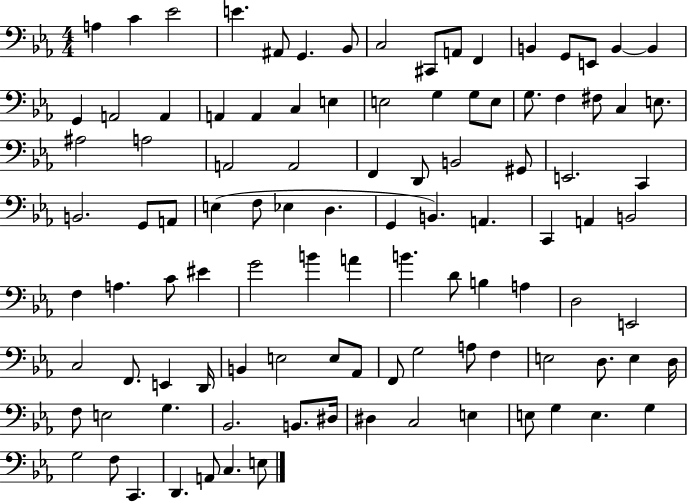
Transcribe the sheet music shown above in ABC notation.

X:1
T:
M:4/4
L:1/8
K:Eb clef=bass
=A,2 C2 E4 | =E3 ^A,, G,,3 B,, | C,4 ^C,, =A,, F,,2 | =B,,2 G,, =E,, =B,,2- =B,,2 |
G,,2 =A,,4 =A,,2 | =A,,2 =A,,2 C,2 =E,2 | =E,4 G,2 G, =E, | G,3/2 F,2 ^F, C,2 =E,3/2 |
^A,4 =A,4 | =A,,4 =A,,4 | F,,2 D,, =B,,4 ^G,, | =E,,6 C,,2 |
=B,,6 G,, =A,, | (=E,2 F, _E,2 D,3 | G,,2 =B,,3) =A,,3 | C,,2 =A,,2 =B,,4 |
F,2 =A,3 C ^E2 | G4 =B2 =A2 | =B3 D =B,2 =A,2 | D,4 =E,,4 |
C,4 F,,3/2 =E,,2 D,,/2 | =B,,2 =E,4 =E, A,, | F,, G,4 =A, F,2 | =E,4 D,3/2 =E,2 D,/2 |
F, =E,4 G,3 | B,,6 =B,,3/2 ^D,/2 | ^D,2 C,4 =E,2 | =E, G,2 =E,3 G,2 |
G,4 F, C,,3 | D,,3 =A,, C,3 =E, |]